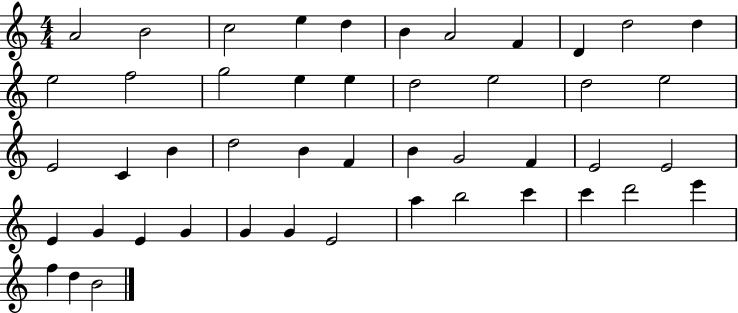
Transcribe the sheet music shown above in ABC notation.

X:1
T:
M:4/4
L:1/8
K:C
A4 B4 | c4 e2 d2 | B2 A4 F2 | D2 d4 d2 |
e4 f4 | g4 e2 e2 | d4 e4 | d4 e4 |
E4 C2 B2 | d4 B2 F2 | B2 G4 F2 | E4 E4 |
E2 G2 E2 G2 | G2 G2 E4 | a2 b4 c'2 | c'2 d'4 e'2 |
f2 d2 B4 |]